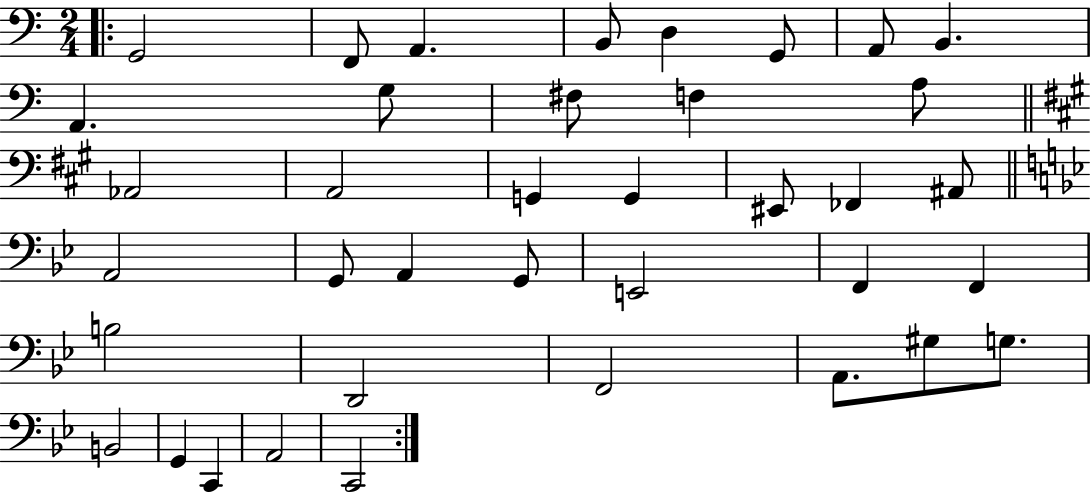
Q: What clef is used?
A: bass